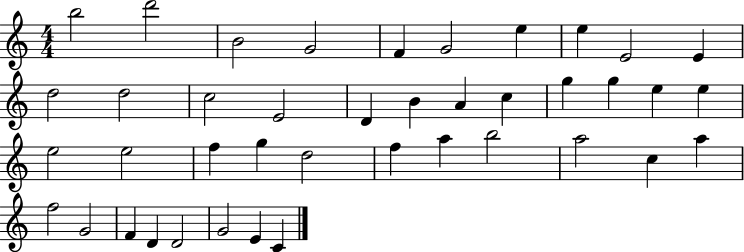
B5/h D6/h B4/h G4/h F4/q G4/h E5/q E5/q E4/h E4/q D5/h D5/h C5/h E4/h D4/q B4/q A4/q C5/q G5/q G5/q E5/q E5/q E5/h E5/h F5/q G5/q D5/h F5/q A5/q B5/h A5/h C5/q A5/q F5/h G4/h F4/q D4/q D4/h G4/h E4/q C4/q